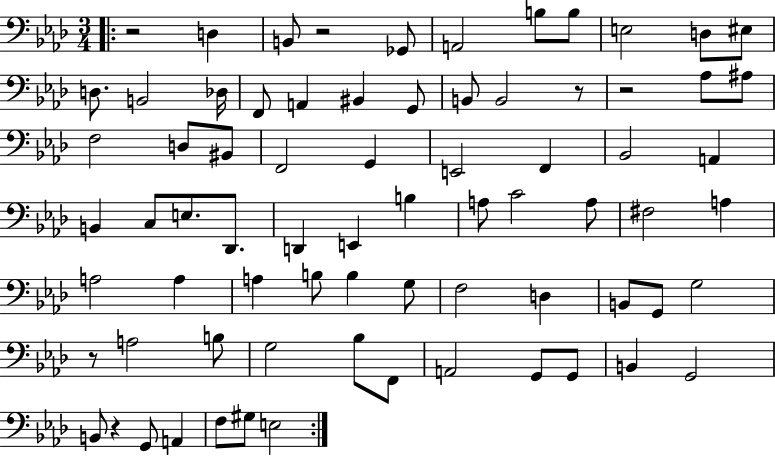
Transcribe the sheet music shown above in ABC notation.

X:1
T:
M:3/4
L:1/8
K:Ab clef=bass
|: z4 =D,2 | =B,, z4 _G,, | =A,,4 =B, =B, | =E,4 =D, ^E, |
=D,3/2 =B,,4 _D,/2 | F,, =A,,2 ^B,,2 G,, | =B,, =B,,4 z | z4 A, ^A, |
F,4 =D, ^B,, | F,,4 G,,2 | =E,,4 F,,2 | B,,4 =A,,2 |
=B,,2 C, =E,3/2 D,,3/2 | =D,,2 =E,,2 =B,2 | =A, C4 =A, | ^F,4 =A,2 |
=A,4 =A,2 | =A,2 =B, =B,2 G, | F,4 =D,2 | =B,, G,, G,4 |
z =A,4 =B, | G,4 B, F,, | =A,,4 G,, G,, | =B,,2 G,,4 |
=B,, z2 G,, =A,,2 | F, ^G, =E,4 :|